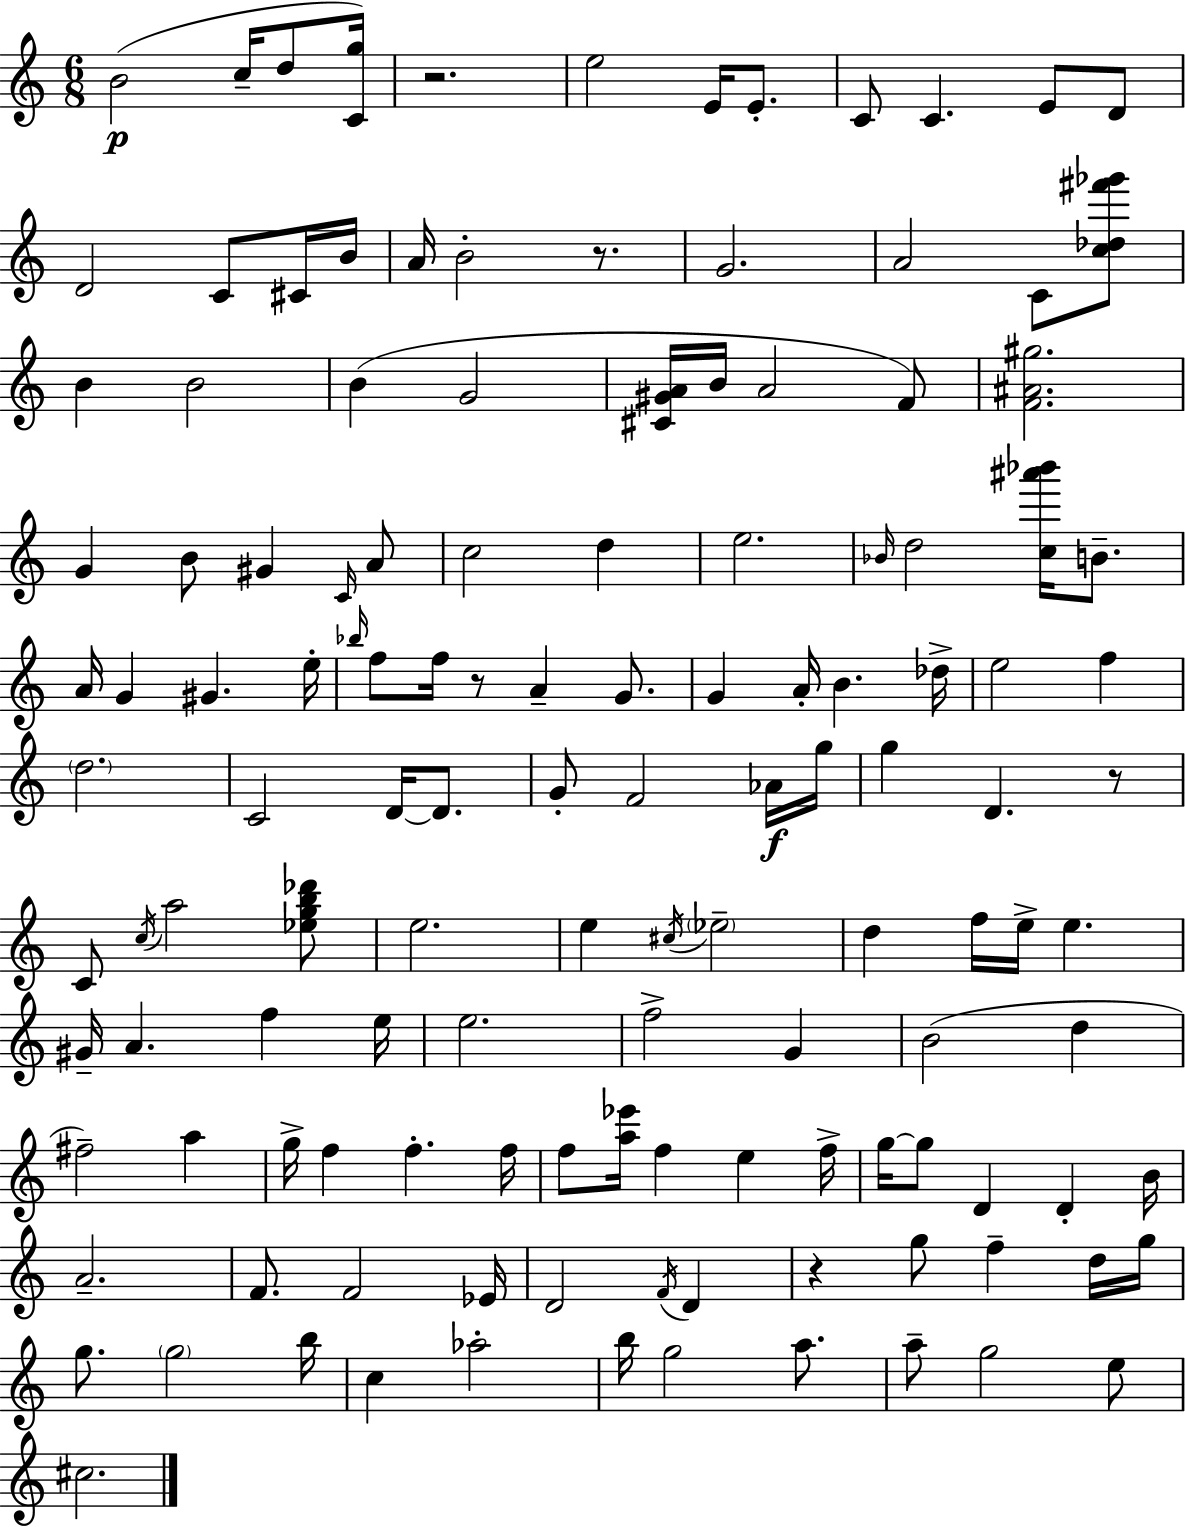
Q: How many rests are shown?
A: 5